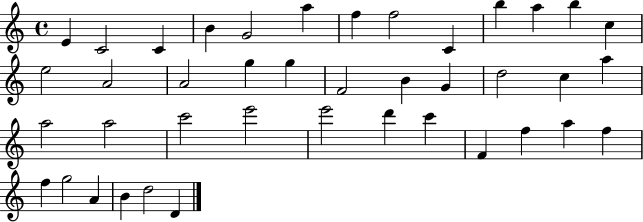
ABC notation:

X:1
T:
M:C
L:1/8
K:C
E2 C4 C2 | B2 G4 a2 | f2 f4 C2 | b2 a2 b2 c2 |
e4 A4 | A4 g2 g2 | F4 B2 G2 | d4 c2 a2 |
a4 a4 | c'4 e'4 | e'4 d'2 c'2 | F2 f2 a2 f2 |
f2 g4 A2 | B2 d4 D2 |]